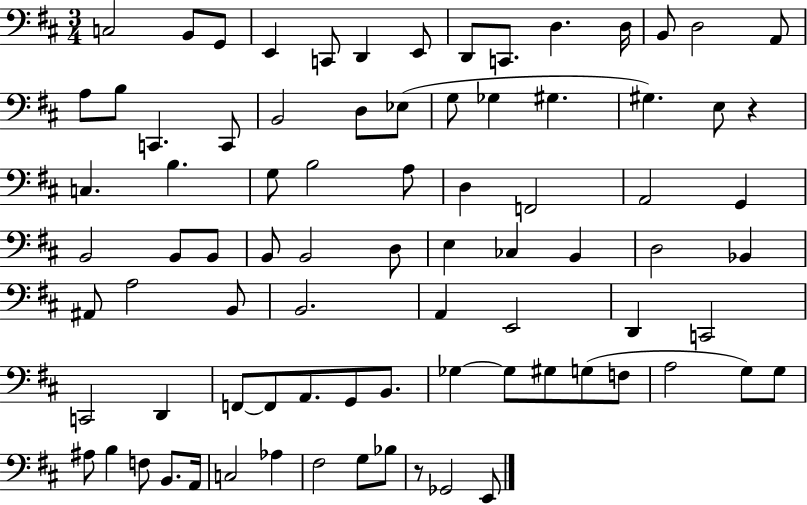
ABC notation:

X:1
T:
M:3/4
L:1/8
K:D clef=bass
=C,4 B,, G,, | E,,2 =C,, D,,2 E,, | D,, =C,,3/2 D,3 D,/2 | B,, D,4 A,, |
A, B, =C,,3 =C,, | B,,4 D, (_E, | G, _G,2 ^G,3 | ^G,3) E, z2 |
=C,3 B,3 | G, B,4 A, | D,2 =F,,4 | A,,4 G,,2 |
B,,4 B,, B,, | B,, B,,4 D, | E,2 _C,2 B,,2 | D,4 _B,,2 |
^A,, =A,4 B,, | B,,6 | A,,2 E,,4 | D,,2 =C,,4 |
=C,,4 D,,2 | =F,,- =F,, A,,3/2 G,, B,,3/2 | _G,2- _G, ^G, (=G, =F, | A,4 G,) G, |
^A, B,2 =F, B,,3/2 =A,,/2 | =C,4 _A,2 | F,4 G, _B, | z _G,,4 E,, |]